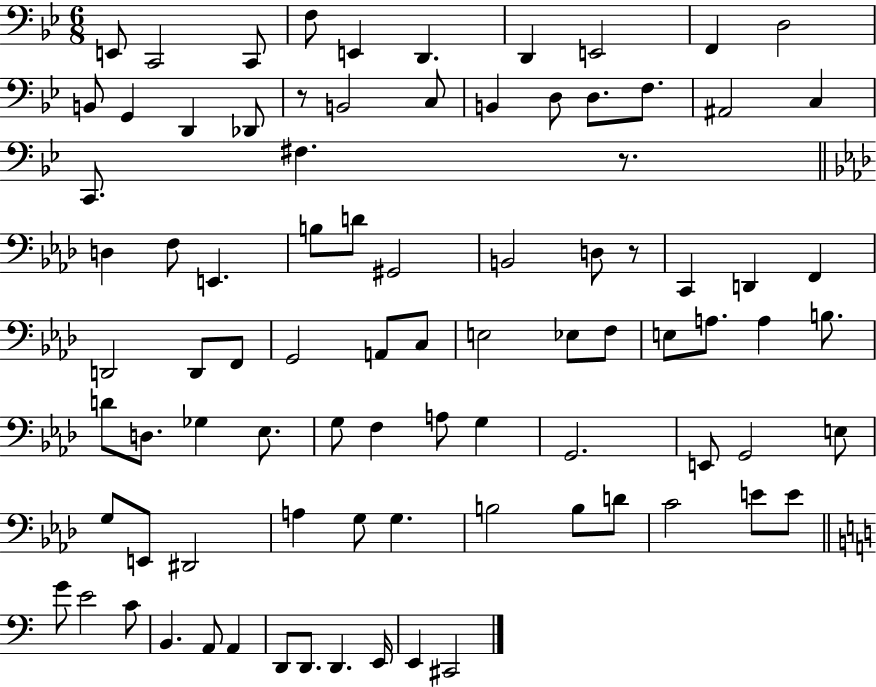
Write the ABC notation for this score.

X:1
T:
M:6/8
L:1/8
K:Bb clef=bass
=E,, C,,4 C,, | F, =E,,2 D,,3 | D,,2 =E,,4 | F,,2 D,4 |
=B,, G,,2 D,,2 _D,, | z =B,,4 C, | =B,,2 D, D,3/2 F,3/2 | ^A,,4 C,2 |
C,,3/2 ^F,3 z3/2 ||
K:Ab clef=bass
=D,2 F, =E,,3 | =B, =D ^G,,4 | =B,,4 =D, z | C,,2 =D,,2 F,,2 |
=D,,4 =D,, F,, | G,,4 =A,, C, | =E,4 _E, F, | =E, =A,3/2 =A,2 =B,3/2 |
=D =D,3/2 _G,2 E,3/2 | G, F,2 =A, G,2 | G,,6 | =E,, G,,4 =E, |
G, =E,, ^D,,4 | =A,2 G, G,3 | =B,4 =B, =D | C4 =E =E ||
K:C clef=bass
G E4 C | B,,3 A,, A,,2 | D,, D,,3/2 D,,3 E,,/2 | E,,2 ^C,,4 |]